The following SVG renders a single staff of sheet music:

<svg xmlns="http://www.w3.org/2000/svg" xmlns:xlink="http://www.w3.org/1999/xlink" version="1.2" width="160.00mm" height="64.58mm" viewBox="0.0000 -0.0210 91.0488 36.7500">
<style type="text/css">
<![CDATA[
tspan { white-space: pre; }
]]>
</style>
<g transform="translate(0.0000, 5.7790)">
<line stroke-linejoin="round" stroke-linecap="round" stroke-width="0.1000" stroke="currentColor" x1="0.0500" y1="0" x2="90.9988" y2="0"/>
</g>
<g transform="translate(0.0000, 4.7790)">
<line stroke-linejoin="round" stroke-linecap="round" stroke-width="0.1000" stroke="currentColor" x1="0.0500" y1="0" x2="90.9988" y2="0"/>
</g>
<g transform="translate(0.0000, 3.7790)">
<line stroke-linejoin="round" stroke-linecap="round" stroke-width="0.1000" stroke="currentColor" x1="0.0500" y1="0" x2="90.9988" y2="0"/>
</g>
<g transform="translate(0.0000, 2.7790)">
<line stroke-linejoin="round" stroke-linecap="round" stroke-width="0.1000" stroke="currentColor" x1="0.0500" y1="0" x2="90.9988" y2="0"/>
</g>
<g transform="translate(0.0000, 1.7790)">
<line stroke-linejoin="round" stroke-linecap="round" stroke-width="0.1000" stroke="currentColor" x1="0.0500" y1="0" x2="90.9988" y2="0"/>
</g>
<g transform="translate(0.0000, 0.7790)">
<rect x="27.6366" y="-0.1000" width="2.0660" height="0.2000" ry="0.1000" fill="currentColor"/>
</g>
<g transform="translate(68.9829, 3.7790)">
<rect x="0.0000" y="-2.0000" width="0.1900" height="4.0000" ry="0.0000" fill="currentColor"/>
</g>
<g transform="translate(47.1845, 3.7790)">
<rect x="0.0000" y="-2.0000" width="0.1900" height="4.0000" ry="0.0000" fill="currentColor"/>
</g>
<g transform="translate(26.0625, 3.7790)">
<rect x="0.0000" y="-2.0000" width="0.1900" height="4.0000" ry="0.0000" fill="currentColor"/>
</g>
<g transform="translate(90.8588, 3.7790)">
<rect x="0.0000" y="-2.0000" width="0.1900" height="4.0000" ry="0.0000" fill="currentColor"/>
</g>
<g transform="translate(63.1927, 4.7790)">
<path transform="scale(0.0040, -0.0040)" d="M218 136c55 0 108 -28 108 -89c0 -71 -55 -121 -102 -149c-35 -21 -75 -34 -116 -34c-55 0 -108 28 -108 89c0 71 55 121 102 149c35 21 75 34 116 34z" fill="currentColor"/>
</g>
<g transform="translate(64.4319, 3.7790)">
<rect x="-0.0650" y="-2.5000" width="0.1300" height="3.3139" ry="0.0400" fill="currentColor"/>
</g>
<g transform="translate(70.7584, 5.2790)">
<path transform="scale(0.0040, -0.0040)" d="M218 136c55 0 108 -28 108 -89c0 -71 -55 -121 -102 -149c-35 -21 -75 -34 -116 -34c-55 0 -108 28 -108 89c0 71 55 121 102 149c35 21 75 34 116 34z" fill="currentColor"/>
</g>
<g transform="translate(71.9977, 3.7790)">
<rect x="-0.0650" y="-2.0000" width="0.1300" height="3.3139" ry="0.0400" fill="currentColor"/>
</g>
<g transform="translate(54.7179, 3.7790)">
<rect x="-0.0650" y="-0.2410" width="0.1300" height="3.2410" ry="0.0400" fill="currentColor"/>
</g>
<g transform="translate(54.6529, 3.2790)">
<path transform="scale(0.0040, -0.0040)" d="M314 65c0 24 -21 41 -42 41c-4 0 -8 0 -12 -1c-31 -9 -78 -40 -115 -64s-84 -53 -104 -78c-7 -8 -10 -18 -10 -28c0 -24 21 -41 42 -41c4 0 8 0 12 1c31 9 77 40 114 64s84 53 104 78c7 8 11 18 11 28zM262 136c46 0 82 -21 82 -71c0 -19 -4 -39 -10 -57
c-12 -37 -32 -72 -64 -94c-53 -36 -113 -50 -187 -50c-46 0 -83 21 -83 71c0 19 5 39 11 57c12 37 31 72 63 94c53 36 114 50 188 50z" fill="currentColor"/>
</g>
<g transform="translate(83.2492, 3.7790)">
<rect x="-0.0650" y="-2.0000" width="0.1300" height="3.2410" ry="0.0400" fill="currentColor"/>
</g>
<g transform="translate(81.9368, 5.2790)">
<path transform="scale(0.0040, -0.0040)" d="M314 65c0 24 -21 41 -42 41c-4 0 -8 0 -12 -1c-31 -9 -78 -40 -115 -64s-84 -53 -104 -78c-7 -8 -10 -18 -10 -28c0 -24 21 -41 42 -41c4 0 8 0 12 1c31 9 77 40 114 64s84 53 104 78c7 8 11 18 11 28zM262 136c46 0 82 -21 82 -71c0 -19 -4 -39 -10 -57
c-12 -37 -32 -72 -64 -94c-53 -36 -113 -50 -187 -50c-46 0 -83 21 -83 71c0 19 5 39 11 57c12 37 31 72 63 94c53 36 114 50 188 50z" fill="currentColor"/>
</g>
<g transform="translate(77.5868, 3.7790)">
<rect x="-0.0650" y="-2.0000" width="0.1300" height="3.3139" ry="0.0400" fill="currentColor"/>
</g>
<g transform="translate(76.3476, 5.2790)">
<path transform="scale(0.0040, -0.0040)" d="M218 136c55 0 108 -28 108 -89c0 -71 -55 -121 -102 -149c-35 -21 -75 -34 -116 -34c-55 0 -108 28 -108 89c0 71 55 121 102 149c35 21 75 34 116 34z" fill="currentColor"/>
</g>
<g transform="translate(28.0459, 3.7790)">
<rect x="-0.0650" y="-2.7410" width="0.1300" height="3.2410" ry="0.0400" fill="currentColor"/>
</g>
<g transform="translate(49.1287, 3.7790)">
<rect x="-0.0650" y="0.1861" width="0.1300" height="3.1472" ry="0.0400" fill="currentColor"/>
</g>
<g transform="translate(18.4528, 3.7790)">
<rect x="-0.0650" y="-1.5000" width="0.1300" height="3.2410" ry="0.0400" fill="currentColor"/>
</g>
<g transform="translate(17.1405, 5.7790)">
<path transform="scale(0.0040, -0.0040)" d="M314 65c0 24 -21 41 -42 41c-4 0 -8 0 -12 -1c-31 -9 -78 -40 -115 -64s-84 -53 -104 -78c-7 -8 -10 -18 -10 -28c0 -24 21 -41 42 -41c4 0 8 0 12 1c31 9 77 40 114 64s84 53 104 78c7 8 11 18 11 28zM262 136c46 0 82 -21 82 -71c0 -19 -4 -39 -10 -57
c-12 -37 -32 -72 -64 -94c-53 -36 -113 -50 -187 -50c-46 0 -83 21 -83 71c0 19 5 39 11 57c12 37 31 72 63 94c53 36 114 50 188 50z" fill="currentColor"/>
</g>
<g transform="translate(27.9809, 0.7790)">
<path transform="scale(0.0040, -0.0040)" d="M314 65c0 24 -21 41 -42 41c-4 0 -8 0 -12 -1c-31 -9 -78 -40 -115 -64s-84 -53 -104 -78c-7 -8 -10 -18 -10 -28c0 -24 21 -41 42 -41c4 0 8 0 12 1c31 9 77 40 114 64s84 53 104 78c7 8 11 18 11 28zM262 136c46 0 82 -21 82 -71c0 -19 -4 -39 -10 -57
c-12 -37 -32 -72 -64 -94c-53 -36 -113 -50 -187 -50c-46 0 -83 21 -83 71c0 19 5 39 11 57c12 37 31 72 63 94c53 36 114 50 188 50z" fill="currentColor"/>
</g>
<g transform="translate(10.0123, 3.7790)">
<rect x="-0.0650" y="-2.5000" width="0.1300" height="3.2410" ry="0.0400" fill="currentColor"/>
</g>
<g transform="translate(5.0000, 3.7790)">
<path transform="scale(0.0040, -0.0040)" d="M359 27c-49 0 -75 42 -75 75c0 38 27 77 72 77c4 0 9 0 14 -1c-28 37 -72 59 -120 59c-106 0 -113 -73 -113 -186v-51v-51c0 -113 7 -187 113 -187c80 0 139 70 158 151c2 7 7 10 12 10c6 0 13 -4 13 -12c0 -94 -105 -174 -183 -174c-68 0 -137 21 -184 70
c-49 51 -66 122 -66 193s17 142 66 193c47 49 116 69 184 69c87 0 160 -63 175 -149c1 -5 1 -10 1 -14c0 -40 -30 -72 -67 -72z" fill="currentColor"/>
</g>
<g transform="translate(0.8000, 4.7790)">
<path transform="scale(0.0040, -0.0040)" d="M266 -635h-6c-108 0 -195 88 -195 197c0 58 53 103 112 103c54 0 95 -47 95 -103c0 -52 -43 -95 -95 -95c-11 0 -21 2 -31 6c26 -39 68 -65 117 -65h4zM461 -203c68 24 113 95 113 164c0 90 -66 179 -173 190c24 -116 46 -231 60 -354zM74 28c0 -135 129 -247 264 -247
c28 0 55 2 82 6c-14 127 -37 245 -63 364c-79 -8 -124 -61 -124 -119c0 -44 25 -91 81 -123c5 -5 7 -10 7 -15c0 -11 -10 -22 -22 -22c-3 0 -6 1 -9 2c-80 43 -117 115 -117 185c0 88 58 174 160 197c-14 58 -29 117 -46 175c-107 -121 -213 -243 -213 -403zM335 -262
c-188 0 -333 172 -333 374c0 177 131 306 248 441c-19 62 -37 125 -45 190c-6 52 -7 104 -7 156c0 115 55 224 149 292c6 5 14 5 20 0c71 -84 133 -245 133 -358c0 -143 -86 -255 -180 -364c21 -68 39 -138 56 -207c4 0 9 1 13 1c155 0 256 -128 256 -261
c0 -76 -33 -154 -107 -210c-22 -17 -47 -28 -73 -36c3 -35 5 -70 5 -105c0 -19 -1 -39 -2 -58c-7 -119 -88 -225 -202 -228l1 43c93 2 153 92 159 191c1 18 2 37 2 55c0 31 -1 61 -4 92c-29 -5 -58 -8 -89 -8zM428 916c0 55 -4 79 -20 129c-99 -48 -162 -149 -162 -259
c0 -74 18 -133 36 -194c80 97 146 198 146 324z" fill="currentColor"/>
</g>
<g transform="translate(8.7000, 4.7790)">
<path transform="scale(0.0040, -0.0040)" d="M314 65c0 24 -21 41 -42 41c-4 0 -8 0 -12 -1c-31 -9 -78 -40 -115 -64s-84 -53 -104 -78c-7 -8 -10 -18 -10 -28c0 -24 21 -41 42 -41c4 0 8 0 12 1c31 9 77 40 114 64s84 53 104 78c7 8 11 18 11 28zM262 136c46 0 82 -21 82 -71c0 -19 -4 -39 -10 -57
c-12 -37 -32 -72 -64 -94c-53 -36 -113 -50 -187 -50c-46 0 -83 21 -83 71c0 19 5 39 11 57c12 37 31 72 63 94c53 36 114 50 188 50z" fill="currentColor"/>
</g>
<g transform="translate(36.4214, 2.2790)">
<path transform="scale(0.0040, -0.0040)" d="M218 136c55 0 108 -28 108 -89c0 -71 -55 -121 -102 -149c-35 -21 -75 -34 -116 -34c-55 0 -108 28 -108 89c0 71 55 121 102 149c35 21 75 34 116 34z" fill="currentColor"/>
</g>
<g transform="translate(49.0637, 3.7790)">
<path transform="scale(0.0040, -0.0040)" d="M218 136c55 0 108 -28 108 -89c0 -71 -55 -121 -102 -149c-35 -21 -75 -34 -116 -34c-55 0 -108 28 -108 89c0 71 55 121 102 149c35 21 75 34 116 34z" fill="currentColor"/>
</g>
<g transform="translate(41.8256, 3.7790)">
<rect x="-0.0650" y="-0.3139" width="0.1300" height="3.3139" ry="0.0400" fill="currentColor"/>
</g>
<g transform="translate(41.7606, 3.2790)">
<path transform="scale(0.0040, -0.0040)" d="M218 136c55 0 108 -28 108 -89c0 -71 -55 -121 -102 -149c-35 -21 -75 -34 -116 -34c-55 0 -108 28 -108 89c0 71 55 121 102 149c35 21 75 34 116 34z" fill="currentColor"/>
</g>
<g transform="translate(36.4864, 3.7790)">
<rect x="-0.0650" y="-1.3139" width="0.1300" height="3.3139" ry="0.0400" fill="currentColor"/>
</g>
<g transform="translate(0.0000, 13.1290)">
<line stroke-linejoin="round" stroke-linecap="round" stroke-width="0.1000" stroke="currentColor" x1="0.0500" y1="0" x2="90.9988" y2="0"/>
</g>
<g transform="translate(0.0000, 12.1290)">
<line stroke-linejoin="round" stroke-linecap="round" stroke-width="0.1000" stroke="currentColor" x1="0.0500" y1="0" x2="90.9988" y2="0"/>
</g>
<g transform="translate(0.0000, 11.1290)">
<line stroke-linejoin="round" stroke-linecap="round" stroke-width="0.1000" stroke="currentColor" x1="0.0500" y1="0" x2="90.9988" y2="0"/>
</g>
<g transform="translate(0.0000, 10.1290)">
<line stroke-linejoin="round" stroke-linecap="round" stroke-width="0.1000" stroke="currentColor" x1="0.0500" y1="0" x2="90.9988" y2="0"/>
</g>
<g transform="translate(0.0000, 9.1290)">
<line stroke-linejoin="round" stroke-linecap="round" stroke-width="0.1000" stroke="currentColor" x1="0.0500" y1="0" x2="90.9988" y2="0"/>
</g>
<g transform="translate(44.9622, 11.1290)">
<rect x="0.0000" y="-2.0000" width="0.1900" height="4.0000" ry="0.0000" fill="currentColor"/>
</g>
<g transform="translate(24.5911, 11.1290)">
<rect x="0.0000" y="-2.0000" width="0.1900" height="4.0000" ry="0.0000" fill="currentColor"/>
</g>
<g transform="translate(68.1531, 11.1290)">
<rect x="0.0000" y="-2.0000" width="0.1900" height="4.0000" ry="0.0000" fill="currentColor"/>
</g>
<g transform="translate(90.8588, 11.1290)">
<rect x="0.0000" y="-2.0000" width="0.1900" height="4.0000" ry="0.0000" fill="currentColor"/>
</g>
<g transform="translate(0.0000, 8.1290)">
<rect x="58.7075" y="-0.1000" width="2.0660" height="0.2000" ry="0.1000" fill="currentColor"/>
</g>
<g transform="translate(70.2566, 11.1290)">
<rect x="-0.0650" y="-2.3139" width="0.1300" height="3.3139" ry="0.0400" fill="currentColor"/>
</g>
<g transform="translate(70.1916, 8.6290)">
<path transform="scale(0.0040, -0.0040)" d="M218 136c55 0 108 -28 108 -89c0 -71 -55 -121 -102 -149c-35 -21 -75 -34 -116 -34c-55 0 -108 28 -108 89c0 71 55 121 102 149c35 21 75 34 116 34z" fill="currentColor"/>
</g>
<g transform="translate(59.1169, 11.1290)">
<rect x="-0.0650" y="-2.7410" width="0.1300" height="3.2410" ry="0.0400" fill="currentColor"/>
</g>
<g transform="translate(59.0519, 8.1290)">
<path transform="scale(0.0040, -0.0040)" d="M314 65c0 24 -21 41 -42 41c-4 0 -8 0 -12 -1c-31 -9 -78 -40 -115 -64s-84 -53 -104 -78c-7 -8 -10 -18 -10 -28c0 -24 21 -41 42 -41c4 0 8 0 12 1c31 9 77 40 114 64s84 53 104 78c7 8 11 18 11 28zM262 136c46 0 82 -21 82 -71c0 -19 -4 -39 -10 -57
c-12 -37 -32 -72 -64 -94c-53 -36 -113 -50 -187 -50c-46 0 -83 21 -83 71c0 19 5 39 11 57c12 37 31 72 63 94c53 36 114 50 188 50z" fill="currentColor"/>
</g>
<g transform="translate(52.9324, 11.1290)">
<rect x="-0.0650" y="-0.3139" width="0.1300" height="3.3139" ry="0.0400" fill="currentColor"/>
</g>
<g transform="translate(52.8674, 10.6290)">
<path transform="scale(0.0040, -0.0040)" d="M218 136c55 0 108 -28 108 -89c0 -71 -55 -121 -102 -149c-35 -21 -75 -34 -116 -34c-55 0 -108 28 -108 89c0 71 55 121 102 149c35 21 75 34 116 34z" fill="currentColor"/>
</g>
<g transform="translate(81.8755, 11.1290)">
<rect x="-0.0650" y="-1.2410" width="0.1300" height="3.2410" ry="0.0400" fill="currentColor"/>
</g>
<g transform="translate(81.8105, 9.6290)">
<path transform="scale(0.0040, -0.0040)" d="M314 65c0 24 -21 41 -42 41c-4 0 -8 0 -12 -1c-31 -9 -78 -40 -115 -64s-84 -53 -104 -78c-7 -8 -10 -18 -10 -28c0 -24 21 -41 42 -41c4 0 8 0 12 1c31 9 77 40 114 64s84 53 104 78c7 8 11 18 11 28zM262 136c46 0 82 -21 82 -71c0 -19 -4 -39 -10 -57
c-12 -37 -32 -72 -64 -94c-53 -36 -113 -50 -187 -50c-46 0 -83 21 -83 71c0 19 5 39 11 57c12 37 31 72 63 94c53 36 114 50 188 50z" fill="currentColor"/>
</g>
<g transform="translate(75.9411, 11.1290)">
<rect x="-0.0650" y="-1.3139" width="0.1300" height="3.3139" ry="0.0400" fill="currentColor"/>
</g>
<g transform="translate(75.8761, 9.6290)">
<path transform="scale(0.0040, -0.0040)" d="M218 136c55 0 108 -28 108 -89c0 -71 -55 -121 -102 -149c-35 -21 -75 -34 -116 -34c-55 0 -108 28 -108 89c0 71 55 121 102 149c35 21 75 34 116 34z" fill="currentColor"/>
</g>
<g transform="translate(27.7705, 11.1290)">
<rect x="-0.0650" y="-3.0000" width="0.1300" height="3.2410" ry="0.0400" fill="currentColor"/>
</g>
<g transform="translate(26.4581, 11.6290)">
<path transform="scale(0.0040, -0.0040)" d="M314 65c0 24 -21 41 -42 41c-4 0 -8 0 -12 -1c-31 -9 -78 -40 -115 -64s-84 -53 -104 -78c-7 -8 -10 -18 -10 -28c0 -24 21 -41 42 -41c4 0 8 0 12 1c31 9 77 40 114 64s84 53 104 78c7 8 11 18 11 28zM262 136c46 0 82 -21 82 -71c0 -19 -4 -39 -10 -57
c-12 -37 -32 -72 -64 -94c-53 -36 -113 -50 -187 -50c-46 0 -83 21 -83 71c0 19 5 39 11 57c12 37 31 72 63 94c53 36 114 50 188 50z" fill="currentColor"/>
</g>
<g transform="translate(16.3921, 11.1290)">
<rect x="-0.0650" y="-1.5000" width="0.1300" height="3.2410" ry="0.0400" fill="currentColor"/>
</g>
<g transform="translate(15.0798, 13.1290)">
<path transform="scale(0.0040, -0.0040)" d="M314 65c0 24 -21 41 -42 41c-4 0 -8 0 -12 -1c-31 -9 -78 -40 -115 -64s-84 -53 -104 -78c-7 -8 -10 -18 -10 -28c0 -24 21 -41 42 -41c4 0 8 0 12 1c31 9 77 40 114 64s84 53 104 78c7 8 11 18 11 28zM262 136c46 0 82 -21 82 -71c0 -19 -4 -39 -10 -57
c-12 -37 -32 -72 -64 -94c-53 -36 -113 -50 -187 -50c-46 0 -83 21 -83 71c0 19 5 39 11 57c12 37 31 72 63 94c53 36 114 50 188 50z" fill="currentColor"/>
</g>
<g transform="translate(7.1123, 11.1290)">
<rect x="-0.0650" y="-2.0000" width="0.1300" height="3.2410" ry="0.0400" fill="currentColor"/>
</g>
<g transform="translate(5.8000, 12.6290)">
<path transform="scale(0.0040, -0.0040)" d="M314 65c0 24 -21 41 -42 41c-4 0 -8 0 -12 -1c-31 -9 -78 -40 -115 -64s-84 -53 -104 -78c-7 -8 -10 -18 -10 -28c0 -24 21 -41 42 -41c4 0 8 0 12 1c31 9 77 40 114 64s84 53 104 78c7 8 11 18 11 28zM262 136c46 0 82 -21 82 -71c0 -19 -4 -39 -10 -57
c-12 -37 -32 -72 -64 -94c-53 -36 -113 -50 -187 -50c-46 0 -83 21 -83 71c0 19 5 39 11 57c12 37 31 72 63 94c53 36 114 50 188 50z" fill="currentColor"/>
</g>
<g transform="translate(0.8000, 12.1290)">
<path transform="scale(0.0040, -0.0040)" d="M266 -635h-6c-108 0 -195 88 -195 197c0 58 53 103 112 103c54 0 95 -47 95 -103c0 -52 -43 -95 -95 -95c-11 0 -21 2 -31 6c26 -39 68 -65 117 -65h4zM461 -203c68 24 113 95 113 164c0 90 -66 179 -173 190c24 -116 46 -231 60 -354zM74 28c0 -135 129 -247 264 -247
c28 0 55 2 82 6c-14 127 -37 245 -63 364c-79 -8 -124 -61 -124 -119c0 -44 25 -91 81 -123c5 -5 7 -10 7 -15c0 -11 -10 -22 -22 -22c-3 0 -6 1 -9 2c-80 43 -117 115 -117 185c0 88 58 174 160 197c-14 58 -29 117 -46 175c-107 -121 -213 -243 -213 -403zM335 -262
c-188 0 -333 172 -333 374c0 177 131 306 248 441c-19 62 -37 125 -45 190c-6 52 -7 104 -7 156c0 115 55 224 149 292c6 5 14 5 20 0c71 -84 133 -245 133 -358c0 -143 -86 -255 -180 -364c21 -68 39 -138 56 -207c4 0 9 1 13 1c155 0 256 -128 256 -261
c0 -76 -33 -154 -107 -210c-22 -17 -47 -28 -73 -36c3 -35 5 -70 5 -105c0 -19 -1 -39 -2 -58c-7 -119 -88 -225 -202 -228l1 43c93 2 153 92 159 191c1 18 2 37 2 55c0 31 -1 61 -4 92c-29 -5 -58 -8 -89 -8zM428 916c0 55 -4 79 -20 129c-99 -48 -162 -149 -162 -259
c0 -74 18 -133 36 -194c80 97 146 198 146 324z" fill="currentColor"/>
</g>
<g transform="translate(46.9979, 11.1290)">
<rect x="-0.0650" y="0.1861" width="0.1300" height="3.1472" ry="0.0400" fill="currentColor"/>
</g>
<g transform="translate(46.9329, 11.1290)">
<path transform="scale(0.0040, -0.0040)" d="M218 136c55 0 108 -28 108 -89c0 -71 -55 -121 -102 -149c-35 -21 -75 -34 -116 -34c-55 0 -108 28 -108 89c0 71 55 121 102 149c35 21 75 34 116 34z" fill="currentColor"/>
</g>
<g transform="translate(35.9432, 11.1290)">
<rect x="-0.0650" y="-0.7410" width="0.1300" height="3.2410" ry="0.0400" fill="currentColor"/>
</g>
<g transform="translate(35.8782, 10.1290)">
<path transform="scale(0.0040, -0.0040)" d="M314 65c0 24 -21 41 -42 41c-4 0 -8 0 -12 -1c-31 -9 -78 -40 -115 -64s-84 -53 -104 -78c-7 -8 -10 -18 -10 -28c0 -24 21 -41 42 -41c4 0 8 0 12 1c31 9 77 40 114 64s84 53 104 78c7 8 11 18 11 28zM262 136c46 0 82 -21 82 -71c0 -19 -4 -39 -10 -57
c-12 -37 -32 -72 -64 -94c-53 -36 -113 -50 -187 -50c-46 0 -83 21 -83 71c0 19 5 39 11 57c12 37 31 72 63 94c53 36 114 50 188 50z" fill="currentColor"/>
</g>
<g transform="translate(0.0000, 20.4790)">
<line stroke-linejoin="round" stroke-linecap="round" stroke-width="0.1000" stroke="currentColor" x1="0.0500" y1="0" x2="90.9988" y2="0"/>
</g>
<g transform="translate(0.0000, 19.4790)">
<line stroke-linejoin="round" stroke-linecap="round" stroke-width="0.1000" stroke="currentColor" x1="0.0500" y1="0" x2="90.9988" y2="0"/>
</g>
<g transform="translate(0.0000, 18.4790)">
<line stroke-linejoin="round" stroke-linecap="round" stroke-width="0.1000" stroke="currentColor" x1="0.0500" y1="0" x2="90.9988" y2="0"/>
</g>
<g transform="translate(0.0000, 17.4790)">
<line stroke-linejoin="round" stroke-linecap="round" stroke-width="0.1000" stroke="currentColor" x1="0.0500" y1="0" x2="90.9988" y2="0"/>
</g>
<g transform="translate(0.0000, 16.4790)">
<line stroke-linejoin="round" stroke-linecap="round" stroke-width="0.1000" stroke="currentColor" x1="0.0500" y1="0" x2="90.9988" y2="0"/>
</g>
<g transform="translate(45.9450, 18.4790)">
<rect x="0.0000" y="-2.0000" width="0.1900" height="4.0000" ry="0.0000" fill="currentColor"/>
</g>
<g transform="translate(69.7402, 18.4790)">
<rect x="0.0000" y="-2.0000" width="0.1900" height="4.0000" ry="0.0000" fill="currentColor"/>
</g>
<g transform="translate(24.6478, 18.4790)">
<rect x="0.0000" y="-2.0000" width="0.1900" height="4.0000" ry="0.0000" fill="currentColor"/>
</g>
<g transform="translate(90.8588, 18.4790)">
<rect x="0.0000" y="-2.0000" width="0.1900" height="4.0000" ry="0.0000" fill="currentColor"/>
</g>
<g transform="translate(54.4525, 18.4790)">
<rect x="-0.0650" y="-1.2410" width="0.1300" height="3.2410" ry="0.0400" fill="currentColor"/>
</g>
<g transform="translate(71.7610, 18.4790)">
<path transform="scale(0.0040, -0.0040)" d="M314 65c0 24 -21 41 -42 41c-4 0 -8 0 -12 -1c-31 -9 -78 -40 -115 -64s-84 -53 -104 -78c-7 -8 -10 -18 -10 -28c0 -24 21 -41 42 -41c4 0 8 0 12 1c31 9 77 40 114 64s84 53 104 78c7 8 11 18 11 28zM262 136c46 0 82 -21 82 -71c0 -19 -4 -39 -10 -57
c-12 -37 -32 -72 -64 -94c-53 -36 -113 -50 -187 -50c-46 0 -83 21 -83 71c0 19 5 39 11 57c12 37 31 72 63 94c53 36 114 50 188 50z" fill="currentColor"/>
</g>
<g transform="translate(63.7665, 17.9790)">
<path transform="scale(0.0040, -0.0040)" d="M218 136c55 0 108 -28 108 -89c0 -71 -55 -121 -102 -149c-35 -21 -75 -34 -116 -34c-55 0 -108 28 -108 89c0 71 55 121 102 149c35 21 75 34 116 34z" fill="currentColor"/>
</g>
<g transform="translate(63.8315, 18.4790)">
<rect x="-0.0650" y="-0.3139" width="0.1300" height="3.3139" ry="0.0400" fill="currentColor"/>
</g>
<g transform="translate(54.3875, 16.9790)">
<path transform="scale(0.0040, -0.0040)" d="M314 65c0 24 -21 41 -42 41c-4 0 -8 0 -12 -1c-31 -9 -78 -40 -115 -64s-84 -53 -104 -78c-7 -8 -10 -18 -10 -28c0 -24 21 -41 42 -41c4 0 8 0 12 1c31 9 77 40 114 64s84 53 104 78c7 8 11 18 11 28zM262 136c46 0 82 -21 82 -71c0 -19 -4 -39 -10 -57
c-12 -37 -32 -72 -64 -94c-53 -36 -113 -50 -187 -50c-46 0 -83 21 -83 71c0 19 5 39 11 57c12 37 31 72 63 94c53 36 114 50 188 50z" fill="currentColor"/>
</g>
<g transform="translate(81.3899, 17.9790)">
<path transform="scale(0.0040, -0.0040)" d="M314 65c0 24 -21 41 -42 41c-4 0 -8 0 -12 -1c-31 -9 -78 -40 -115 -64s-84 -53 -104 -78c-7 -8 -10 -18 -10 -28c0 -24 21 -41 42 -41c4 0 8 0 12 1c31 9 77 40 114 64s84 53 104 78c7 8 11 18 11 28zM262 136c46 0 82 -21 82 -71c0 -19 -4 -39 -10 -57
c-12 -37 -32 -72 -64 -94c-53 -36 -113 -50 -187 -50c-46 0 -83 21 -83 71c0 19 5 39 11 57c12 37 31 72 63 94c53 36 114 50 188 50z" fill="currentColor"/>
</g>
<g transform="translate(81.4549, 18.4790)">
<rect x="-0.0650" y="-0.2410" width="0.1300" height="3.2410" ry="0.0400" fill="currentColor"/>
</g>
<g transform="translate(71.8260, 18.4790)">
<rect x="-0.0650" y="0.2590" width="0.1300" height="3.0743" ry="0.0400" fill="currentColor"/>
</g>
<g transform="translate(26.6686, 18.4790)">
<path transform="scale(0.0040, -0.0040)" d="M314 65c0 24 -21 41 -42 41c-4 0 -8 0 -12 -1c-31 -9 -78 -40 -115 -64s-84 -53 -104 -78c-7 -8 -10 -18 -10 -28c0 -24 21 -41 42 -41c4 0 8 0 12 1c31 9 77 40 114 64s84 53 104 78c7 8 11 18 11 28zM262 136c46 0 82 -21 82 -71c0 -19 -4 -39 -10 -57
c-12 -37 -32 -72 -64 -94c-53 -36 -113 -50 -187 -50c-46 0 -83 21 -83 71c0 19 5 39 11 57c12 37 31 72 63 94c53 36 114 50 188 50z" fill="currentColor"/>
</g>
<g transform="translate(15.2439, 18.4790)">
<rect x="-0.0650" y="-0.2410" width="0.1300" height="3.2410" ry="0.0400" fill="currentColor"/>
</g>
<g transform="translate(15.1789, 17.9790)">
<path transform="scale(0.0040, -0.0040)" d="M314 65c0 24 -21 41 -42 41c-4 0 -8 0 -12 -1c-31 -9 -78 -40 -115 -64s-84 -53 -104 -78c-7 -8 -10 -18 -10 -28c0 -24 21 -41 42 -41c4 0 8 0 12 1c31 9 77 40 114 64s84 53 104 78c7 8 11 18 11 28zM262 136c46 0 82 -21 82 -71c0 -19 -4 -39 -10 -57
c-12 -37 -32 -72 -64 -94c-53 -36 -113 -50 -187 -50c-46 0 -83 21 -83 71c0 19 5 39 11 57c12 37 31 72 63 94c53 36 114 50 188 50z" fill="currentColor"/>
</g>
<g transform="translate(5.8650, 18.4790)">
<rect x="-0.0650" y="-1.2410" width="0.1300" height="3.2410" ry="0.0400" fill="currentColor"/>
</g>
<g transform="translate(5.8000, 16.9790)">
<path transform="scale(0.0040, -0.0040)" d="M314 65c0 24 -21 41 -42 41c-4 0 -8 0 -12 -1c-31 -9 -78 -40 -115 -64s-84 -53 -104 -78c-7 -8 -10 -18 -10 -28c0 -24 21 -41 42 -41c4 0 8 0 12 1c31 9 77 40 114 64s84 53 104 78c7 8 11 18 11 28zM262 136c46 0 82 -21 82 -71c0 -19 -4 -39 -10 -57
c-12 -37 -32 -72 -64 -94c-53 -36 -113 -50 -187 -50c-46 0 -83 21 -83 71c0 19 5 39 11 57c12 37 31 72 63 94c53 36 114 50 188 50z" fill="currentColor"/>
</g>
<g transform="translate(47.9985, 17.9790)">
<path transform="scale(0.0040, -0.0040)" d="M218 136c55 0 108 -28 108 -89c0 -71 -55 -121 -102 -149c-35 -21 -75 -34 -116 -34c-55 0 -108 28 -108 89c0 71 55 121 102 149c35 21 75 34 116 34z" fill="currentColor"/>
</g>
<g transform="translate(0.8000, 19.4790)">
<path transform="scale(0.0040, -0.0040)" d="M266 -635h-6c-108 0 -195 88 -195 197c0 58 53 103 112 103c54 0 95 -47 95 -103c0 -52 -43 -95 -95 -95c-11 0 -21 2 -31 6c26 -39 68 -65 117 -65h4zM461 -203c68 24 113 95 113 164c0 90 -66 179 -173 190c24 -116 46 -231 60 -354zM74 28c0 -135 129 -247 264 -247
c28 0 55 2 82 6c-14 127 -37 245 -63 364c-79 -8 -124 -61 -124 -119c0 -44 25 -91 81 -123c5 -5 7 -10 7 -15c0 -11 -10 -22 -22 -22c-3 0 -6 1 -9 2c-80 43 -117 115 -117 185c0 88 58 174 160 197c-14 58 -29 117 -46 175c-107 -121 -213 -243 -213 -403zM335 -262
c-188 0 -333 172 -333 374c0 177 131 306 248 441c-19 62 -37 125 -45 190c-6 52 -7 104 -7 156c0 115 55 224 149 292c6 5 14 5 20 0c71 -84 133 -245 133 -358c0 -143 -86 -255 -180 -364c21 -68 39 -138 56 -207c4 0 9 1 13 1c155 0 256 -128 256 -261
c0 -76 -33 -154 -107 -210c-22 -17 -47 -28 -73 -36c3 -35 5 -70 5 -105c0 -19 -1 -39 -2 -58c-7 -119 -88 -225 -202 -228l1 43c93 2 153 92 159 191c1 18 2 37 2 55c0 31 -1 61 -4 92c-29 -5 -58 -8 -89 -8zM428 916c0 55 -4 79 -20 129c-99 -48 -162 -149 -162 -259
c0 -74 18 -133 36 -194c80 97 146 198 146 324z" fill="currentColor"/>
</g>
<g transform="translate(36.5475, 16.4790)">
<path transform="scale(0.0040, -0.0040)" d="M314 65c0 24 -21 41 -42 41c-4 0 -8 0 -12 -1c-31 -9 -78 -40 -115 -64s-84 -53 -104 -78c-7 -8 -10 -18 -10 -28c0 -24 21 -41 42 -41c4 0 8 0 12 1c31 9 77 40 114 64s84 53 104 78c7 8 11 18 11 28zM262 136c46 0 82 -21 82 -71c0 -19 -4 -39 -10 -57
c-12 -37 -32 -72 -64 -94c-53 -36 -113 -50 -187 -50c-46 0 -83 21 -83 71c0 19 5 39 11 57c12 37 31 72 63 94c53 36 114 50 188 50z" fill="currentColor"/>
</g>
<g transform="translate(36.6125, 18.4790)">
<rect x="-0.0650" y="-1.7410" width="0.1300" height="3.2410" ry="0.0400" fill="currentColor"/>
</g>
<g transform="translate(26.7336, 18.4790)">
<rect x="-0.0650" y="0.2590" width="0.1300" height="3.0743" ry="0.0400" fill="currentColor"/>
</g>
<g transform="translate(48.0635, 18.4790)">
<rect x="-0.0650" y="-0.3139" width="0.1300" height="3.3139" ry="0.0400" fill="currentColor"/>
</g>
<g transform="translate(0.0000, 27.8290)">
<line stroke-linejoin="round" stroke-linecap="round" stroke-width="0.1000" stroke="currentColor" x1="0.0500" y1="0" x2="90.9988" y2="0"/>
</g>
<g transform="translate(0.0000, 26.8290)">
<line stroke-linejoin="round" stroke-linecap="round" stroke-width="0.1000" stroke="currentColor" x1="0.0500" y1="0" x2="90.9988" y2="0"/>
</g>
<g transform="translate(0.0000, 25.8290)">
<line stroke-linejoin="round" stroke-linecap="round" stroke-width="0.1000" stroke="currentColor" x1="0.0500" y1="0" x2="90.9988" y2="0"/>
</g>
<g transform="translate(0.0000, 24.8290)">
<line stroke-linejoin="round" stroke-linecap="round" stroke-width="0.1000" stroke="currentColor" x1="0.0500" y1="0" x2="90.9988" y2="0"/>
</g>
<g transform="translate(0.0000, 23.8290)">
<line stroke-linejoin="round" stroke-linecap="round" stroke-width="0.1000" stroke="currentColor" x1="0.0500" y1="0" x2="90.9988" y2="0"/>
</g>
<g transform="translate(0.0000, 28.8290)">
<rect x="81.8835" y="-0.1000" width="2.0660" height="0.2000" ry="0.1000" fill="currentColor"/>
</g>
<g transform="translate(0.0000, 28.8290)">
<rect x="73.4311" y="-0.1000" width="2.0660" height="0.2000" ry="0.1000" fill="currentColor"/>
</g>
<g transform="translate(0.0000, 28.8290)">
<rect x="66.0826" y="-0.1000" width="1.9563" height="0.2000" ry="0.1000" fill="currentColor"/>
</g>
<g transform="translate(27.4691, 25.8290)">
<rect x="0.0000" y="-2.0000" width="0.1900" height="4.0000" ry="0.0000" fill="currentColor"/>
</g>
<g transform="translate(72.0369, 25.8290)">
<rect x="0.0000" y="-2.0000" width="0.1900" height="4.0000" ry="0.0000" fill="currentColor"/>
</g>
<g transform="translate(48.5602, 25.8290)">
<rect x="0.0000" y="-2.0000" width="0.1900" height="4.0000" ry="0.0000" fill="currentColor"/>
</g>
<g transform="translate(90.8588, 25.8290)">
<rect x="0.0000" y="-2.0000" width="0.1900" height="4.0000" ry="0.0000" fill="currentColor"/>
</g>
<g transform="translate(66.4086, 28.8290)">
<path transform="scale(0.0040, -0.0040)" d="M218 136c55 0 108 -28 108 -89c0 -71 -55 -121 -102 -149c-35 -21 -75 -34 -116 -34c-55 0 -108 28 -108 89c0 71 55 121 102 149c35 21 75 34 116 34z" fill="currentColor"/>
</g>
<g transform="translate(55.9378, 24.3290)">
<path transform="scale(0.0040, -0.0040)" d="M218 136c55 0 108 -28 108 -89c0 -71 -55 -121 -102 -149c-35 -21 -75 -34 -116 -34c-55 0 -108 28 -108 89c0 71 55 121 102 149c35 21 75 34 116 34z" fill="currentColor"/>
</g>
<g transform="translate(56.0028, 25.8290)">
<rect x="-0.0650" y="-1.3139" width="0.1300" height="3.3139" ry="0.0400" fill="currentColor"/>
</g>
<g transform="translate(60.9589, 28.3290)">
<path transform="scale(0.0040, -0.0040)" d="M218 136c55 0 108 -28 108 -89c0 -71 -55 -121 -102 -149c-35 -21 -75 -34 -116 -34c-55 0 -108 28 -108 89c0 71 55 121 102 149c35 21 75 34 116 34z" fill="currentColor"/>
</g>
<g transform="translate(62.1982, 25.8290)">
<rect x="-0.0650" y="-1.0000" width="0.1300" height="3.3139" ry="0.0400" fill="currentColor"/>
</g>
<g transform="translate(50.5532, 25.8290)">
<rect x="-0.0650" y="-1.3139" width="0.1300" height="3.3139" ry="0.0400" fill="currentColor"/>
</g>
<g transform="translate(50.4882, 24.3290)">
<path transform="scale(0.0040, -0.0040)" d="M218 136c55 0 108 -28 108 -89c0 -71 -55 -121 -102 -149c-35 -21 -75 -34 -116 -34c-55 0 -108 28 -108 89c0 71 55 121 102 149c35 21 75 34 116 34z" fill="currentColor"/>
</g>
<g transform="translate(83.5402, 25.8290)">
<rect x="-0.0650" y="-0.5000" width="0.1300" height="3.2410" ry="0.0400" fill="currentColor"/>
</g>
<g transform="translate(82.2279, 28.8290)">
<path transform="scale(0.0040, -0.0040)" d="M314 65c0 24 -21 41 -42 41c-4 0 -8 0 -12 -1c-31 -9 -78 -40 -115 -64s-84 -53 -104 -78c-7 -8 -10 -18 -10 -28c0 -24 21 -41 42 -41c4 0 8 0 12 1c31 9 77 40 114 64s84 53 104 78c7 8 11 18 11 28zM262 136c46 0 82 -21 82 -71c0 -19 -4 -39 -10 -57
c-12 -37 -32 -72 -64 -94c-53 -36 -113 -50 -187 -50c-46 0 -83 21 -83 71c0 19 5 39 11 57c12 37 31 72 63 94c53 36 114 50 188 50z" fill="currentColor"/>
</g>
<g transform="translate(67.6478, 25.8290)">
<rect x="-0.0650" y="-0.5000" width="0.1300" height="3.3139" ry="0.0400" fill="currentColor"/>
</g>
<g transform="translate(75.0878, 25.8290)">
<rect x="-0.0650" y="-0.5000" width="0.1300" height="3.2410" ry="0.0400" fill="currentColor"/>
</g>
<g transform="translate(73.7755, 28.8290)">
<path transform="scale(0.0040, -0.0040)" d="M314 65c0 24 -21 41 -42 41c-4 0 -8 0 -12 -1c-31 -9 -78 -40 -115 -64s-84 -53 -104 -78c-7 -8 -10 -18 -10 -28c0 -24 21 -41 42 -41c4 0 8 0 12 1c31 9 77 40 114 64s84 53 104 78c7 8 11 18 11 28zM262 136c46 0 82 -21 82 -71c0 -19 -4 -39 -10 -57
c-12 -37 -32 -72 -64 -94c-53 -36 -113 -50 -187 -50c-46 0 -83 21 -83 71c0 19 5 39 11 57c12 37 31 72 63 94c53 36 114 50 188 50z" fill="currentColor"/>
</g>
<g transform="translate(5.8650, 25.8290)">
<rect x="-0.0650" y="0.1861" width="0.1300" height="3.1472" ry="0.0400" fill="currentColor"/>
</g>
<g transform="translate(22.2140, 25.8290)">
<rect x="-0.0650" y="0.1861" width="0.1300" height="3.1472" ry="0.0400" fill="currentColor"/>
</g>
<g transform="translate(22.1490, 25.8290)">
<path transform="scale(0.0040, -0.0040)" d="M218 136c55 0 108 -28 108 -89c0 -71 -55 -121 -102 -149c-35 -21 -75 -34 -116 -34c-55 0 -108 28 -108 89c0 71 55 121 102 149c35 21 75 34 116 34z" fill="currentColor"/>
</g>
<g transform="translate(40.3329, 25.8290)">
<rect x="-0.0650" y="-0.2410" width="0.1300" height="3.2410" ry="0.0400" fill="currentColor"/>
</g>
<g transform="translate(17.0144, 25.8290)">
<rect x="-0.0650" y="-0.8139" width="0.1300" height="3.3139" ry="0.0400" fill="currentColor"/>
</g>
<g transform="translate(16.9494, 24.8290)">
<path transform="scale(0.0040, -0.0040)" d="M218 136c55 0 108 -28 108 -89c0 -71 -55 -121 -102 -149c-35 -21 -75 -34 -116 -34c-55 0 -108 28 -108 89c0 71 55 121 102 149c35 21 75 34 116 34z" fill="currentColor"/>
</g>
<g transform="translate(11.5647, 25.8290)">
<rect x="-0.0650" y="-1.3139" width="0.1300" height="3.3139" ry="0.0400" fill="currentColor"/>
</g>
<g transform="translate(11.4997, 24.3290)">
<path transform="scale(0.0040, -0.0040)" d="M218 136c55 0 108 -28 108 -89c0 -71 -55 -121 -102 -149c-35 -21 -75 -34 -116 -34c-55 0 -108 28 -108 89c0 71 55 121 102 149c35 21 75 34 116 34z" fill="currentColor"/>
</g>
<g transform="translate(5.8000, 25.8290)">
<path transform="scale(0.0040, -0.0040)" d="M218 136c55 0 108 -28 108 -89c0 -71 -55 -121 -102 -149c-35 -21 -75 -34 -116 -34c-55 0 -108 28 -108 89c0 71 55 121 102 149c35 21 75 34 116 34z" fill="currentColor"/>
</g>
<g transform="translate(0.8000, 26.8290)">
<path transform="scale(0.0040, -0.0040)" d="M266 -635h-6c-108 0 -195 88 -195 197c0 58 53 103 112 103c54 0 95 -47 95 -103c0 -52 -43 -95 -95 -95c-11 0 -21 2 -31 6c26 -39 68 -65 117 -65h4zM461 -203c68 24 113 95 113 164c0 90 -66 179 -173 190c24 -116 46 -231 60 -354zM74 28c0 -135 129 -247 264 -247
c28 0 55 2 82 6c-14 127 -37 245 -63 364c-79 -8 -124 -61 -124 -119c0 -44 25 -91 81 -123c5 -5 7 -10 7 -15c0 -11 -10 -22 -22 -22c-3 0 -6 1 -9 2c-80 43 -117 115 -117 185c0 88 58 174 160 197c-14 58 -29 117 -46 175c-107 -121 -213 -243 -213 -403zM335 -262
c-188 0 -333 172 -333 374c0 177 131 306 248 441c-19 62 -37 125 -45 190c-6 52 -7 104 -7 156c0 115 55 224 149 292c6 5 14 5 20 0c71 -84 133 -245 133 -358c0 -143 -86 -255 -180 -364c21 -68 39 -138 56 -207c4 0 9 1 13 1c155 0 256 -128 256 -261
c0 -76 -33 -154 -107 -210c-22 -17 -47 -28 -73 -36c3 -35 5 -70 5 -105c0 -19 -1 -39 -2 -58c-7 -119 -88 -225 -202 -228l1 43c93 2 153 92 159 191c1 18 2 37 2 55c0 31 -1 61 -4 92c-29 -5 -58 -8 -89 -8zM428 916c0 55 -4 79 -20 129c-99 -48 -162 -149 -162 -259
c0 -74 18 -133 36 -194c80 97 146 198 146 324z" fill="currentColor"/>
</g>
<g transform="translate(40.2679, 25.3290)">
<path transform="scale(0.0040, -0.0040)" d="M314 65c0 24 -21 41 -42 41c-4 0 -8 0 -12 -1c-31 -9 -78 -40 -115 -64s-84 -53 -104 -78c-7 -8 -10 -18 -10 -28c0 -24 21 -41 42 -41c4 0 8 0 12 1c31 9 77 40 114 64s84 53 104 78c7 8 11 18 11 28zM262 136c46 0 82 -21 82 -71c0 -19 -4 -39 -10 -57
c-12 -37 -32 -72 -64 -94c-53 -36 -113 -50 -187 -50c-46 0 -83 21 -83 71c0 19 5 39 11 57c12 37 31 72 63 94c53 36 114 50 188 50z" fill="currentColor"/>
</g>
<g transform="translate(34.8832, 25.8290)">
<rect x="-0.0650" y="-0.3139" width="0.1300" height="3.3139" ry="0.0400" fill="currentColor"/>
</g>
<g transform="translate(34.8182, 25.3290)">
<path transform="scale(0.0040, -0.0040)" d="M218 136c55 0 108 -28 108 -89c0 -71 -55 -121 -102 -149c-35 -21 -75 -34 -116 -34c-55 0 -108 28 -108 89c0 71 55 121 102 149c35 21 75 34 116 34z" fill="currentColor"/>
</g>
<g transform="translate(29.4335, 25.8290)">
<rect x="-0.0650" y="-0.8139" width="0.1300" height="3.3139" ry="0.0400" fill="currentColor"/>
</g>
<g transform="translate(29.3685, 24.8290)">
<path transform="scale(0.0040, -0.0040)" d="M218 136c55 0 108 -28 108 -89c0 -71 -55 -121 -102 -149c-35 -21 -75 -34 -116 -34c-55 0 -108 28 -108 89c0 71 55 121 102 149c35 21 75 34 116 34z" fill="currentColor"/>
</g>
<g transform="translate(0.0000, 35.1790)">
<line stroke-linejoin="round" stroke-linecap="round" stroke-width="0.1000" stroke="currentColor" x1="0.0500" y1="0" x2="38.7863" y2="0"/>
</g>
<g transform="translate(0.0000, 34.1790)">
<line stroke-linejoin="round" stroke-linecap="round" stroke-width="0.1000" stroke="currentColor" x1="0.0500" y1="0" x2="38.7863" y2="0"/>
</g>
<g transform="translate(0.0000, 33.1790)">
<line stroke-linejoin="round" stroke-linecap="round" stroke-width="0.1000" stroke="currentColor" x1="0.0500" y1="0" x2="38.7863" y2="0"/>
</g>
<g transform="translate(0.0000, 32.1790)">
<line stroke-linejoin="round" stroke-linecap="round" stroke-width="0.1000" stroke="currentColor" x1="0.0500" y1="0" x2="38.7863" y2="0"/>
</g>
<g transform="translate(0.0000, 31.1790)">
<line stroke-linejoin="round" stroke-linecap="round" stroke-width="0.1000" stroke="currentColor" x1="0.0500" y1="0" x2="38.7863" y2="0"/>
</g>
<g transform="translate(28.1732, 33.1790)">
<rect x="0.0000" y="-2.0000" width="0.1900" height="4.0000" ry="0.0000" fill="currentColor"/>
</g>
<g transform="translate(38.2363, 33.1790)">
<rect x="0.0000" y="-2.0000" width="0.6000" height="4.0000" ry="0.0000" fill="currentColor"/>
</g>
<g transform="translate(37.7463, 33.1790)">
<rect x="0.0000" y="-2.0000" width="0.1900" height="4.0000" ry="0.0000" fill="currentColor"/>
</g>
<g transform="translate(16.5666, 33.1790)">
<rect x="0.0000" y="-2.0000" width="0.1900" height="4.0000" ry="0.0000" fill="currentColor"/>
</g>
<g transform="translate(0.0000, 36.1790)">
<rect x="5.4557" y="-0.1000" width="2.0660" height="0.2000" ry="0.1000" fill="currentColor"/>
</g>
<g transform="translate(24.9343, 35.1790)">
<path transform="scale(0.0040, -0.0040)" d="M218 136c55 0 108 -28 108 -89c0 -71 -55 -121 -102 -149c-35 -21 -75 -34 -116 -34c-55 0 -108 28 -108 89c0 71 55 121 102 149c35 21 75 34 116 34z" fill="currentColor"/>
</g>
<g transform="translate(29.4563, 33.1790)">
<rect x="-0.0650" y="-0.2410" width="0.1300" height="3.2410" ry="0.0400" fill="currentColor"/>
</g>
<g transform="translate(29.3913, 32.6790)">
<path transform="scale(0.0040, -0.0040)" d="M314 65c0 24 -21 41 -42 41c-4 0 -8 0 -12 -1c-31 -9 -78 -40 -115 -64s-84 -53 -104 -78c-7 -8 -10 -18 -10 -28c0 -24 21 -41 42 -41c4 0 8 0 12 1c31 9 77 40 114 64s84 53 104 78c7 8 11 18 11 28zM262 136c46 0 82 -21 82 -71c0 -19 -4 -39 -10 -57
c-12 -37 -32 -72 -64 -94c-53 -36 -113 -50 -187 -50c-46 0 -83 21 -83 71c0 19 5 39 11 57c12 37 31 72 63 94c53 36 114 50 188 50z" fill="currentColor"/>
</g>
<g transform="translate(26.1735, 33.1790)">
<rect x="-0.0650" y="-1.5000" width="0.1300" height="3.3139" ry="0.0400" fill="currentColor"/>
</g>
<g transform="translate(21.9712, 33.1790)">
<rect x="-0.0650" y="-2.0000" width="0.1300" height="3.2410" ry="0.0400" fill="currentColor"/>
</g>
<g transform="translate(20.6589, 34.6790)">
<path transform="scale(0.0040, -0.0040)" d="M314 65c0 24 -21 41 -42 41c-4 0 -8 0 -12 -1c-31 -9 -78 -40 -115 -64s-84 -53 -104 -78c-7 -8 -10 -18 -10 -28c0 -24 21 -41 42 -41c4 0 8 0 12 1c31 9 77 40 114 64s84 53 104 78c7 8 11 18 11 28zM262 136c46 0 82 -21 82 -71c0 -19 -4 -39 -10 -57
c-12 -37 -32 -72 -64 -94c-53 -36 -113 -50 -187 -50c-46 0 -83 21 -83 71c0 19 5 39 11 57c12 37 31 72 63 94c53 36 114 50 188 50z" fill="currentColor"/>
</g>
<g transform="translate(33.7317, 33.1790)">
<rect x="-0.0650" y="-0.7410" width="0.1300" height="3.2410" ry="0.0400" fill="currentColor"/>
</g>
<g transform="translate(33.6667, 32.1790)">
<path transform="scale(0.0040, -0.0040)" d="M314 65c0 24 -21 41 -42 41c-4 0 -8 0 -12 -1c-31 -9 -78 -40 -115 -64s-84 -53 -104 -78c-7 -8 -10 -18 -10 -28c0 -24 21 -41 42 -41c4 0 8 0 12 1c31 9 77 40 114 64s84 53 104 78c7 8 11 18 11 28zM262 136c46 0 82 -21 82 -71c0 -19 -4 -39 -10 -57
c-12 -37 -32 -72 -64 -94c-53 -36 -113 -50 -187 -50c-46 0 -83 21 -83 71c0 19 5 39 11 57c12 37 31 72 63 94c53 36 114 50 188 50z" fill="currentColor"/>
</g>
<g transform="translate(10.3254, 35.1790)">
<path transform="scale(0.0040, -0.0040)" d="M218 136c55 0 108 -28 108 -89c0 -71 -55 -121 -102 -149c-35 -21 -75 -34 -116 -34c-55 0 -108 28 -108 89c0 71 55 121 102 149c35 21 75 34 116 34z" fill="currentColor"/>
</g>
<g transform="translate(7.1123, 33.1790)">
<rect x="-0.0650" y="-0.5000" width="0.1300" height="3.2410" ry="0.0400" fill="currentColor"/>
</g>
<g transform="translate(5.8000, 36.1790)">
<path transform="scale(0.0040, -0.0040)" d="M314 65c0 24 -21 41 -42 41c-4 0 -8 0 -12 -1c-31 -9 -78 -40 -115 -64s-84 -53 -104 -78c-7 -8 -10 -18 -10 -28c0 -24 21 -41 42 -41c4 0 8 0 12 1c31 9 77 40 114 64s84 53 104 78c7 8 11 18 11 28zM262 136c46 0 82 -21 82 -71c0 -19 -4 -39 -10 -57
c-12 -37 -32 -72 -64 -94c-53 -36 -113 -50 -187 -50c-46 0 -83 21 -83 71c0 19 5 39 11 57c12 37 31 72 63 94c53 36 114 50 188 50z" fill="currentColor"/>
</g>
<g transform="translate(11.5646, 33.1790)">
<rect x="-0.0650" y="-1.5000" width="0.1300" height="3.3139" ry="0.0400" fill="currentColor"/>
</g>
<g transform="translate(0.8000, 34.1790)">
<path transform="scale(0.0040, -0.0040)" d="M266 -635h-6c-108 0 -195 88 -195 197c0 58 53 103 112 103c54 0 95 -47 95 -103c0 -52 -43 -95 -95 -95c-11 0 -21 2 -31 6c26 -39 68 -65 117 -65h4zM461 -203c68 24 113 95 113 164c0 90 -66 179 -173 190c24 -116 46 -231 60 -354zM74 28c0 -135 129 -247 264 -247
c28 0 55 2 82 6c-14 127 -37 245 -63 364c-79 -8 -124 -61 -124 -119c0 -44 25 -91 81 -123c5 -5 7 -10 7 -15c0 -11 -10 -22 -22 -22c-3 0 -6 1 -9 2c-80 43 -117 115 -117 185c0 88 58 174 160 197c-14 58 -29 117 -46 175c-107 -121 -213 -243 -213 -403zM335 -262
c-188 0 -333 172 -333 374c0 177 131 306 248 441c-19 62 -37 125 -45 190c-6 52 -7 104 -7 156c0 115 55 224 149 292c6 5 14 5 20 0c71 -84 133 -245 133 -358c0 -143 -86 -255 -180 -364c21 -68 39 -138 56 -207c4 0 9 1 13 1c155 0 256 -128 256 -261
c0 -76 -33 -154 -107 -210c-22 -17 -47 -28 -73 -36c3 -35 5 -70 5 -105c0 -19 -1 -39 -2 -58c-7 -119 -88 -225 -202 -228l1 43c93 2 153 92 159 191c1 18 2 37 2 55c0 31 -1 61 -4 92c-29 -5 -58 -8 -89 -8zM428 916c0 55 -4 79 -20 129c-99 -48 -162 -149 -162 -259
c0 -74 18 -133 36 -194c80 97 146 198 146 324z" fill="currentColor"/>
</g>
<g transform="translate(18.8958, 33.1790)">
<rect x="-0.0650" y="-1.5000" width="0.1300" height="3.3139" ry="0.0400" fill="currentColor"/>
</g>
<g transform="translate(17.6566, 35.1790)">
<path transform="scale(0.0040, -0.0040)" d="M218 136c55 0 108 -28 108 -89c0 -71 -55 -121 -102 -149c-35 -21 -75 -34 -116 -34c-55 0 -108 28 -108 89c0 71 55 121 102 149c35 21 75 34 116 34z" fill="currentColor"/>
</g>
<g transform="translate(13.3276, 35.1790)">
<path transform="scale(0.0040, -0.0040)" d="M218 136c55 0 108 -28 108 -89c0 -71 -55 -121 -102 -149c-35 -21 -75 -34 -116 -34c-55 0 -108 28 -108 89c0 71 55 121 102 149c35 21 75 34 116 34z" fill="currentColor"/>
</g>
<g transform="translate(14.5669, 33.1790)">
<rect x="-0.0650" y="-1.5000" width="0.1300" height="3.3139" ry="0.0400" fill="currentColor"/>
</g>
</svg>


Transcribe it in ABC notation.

X:1
T:
M:C
L:1/8
K:C
G4 E4 | a4 e2 c2 | B2 c4 G2 | F2 F2 F4 |
F4 E4 | A4 d4 | B2 c2 a4 | g2 e2 e4 |
e4 c4 | B4 f4 | c2 e4 c2 | B4 c4 |
B2 e2 d2 B2 | d2 c2 c4 | e2 e2 D2 C2 | C4 C4 |
C4 E2 E2 | E2 F4 E2 | c4 d4 |]